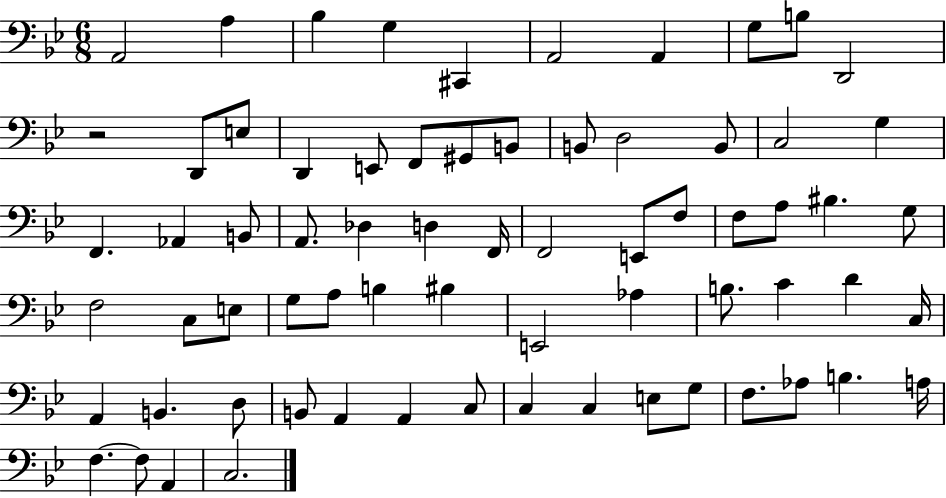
X:1
T:
M:6/8
L:1/8
K:Bb clef=bass
A,,4 A,2 | B,2 G,2 ^C,,2 | A,,4 A,,2 | G, =B, D,,4 |
z4 D,, =E, | D,,2 =E,, F,, ^G,, =B,, | =B,, D,4 =B,, | C,4 G,2 |
F,,3 _A,,2 =B,, | A,,3/2 _D,2 =D,2 F,,/2 | F,,4 =E,, F, | F, A, ^B,3 G, |
F,4 C, =E, | G, A, =B,2 ^B,2 | =E,,4 _A,2 | =B,3/2 C2 D2 C,/2 |
A,,2 =B,,3 D, | =B,, A,,2 A,,2 C, | C,2 C,2 =E, G, | F,3/2 _A, =B,3 =A,/2 |
F,3- F, A,,2 | C,6 |]